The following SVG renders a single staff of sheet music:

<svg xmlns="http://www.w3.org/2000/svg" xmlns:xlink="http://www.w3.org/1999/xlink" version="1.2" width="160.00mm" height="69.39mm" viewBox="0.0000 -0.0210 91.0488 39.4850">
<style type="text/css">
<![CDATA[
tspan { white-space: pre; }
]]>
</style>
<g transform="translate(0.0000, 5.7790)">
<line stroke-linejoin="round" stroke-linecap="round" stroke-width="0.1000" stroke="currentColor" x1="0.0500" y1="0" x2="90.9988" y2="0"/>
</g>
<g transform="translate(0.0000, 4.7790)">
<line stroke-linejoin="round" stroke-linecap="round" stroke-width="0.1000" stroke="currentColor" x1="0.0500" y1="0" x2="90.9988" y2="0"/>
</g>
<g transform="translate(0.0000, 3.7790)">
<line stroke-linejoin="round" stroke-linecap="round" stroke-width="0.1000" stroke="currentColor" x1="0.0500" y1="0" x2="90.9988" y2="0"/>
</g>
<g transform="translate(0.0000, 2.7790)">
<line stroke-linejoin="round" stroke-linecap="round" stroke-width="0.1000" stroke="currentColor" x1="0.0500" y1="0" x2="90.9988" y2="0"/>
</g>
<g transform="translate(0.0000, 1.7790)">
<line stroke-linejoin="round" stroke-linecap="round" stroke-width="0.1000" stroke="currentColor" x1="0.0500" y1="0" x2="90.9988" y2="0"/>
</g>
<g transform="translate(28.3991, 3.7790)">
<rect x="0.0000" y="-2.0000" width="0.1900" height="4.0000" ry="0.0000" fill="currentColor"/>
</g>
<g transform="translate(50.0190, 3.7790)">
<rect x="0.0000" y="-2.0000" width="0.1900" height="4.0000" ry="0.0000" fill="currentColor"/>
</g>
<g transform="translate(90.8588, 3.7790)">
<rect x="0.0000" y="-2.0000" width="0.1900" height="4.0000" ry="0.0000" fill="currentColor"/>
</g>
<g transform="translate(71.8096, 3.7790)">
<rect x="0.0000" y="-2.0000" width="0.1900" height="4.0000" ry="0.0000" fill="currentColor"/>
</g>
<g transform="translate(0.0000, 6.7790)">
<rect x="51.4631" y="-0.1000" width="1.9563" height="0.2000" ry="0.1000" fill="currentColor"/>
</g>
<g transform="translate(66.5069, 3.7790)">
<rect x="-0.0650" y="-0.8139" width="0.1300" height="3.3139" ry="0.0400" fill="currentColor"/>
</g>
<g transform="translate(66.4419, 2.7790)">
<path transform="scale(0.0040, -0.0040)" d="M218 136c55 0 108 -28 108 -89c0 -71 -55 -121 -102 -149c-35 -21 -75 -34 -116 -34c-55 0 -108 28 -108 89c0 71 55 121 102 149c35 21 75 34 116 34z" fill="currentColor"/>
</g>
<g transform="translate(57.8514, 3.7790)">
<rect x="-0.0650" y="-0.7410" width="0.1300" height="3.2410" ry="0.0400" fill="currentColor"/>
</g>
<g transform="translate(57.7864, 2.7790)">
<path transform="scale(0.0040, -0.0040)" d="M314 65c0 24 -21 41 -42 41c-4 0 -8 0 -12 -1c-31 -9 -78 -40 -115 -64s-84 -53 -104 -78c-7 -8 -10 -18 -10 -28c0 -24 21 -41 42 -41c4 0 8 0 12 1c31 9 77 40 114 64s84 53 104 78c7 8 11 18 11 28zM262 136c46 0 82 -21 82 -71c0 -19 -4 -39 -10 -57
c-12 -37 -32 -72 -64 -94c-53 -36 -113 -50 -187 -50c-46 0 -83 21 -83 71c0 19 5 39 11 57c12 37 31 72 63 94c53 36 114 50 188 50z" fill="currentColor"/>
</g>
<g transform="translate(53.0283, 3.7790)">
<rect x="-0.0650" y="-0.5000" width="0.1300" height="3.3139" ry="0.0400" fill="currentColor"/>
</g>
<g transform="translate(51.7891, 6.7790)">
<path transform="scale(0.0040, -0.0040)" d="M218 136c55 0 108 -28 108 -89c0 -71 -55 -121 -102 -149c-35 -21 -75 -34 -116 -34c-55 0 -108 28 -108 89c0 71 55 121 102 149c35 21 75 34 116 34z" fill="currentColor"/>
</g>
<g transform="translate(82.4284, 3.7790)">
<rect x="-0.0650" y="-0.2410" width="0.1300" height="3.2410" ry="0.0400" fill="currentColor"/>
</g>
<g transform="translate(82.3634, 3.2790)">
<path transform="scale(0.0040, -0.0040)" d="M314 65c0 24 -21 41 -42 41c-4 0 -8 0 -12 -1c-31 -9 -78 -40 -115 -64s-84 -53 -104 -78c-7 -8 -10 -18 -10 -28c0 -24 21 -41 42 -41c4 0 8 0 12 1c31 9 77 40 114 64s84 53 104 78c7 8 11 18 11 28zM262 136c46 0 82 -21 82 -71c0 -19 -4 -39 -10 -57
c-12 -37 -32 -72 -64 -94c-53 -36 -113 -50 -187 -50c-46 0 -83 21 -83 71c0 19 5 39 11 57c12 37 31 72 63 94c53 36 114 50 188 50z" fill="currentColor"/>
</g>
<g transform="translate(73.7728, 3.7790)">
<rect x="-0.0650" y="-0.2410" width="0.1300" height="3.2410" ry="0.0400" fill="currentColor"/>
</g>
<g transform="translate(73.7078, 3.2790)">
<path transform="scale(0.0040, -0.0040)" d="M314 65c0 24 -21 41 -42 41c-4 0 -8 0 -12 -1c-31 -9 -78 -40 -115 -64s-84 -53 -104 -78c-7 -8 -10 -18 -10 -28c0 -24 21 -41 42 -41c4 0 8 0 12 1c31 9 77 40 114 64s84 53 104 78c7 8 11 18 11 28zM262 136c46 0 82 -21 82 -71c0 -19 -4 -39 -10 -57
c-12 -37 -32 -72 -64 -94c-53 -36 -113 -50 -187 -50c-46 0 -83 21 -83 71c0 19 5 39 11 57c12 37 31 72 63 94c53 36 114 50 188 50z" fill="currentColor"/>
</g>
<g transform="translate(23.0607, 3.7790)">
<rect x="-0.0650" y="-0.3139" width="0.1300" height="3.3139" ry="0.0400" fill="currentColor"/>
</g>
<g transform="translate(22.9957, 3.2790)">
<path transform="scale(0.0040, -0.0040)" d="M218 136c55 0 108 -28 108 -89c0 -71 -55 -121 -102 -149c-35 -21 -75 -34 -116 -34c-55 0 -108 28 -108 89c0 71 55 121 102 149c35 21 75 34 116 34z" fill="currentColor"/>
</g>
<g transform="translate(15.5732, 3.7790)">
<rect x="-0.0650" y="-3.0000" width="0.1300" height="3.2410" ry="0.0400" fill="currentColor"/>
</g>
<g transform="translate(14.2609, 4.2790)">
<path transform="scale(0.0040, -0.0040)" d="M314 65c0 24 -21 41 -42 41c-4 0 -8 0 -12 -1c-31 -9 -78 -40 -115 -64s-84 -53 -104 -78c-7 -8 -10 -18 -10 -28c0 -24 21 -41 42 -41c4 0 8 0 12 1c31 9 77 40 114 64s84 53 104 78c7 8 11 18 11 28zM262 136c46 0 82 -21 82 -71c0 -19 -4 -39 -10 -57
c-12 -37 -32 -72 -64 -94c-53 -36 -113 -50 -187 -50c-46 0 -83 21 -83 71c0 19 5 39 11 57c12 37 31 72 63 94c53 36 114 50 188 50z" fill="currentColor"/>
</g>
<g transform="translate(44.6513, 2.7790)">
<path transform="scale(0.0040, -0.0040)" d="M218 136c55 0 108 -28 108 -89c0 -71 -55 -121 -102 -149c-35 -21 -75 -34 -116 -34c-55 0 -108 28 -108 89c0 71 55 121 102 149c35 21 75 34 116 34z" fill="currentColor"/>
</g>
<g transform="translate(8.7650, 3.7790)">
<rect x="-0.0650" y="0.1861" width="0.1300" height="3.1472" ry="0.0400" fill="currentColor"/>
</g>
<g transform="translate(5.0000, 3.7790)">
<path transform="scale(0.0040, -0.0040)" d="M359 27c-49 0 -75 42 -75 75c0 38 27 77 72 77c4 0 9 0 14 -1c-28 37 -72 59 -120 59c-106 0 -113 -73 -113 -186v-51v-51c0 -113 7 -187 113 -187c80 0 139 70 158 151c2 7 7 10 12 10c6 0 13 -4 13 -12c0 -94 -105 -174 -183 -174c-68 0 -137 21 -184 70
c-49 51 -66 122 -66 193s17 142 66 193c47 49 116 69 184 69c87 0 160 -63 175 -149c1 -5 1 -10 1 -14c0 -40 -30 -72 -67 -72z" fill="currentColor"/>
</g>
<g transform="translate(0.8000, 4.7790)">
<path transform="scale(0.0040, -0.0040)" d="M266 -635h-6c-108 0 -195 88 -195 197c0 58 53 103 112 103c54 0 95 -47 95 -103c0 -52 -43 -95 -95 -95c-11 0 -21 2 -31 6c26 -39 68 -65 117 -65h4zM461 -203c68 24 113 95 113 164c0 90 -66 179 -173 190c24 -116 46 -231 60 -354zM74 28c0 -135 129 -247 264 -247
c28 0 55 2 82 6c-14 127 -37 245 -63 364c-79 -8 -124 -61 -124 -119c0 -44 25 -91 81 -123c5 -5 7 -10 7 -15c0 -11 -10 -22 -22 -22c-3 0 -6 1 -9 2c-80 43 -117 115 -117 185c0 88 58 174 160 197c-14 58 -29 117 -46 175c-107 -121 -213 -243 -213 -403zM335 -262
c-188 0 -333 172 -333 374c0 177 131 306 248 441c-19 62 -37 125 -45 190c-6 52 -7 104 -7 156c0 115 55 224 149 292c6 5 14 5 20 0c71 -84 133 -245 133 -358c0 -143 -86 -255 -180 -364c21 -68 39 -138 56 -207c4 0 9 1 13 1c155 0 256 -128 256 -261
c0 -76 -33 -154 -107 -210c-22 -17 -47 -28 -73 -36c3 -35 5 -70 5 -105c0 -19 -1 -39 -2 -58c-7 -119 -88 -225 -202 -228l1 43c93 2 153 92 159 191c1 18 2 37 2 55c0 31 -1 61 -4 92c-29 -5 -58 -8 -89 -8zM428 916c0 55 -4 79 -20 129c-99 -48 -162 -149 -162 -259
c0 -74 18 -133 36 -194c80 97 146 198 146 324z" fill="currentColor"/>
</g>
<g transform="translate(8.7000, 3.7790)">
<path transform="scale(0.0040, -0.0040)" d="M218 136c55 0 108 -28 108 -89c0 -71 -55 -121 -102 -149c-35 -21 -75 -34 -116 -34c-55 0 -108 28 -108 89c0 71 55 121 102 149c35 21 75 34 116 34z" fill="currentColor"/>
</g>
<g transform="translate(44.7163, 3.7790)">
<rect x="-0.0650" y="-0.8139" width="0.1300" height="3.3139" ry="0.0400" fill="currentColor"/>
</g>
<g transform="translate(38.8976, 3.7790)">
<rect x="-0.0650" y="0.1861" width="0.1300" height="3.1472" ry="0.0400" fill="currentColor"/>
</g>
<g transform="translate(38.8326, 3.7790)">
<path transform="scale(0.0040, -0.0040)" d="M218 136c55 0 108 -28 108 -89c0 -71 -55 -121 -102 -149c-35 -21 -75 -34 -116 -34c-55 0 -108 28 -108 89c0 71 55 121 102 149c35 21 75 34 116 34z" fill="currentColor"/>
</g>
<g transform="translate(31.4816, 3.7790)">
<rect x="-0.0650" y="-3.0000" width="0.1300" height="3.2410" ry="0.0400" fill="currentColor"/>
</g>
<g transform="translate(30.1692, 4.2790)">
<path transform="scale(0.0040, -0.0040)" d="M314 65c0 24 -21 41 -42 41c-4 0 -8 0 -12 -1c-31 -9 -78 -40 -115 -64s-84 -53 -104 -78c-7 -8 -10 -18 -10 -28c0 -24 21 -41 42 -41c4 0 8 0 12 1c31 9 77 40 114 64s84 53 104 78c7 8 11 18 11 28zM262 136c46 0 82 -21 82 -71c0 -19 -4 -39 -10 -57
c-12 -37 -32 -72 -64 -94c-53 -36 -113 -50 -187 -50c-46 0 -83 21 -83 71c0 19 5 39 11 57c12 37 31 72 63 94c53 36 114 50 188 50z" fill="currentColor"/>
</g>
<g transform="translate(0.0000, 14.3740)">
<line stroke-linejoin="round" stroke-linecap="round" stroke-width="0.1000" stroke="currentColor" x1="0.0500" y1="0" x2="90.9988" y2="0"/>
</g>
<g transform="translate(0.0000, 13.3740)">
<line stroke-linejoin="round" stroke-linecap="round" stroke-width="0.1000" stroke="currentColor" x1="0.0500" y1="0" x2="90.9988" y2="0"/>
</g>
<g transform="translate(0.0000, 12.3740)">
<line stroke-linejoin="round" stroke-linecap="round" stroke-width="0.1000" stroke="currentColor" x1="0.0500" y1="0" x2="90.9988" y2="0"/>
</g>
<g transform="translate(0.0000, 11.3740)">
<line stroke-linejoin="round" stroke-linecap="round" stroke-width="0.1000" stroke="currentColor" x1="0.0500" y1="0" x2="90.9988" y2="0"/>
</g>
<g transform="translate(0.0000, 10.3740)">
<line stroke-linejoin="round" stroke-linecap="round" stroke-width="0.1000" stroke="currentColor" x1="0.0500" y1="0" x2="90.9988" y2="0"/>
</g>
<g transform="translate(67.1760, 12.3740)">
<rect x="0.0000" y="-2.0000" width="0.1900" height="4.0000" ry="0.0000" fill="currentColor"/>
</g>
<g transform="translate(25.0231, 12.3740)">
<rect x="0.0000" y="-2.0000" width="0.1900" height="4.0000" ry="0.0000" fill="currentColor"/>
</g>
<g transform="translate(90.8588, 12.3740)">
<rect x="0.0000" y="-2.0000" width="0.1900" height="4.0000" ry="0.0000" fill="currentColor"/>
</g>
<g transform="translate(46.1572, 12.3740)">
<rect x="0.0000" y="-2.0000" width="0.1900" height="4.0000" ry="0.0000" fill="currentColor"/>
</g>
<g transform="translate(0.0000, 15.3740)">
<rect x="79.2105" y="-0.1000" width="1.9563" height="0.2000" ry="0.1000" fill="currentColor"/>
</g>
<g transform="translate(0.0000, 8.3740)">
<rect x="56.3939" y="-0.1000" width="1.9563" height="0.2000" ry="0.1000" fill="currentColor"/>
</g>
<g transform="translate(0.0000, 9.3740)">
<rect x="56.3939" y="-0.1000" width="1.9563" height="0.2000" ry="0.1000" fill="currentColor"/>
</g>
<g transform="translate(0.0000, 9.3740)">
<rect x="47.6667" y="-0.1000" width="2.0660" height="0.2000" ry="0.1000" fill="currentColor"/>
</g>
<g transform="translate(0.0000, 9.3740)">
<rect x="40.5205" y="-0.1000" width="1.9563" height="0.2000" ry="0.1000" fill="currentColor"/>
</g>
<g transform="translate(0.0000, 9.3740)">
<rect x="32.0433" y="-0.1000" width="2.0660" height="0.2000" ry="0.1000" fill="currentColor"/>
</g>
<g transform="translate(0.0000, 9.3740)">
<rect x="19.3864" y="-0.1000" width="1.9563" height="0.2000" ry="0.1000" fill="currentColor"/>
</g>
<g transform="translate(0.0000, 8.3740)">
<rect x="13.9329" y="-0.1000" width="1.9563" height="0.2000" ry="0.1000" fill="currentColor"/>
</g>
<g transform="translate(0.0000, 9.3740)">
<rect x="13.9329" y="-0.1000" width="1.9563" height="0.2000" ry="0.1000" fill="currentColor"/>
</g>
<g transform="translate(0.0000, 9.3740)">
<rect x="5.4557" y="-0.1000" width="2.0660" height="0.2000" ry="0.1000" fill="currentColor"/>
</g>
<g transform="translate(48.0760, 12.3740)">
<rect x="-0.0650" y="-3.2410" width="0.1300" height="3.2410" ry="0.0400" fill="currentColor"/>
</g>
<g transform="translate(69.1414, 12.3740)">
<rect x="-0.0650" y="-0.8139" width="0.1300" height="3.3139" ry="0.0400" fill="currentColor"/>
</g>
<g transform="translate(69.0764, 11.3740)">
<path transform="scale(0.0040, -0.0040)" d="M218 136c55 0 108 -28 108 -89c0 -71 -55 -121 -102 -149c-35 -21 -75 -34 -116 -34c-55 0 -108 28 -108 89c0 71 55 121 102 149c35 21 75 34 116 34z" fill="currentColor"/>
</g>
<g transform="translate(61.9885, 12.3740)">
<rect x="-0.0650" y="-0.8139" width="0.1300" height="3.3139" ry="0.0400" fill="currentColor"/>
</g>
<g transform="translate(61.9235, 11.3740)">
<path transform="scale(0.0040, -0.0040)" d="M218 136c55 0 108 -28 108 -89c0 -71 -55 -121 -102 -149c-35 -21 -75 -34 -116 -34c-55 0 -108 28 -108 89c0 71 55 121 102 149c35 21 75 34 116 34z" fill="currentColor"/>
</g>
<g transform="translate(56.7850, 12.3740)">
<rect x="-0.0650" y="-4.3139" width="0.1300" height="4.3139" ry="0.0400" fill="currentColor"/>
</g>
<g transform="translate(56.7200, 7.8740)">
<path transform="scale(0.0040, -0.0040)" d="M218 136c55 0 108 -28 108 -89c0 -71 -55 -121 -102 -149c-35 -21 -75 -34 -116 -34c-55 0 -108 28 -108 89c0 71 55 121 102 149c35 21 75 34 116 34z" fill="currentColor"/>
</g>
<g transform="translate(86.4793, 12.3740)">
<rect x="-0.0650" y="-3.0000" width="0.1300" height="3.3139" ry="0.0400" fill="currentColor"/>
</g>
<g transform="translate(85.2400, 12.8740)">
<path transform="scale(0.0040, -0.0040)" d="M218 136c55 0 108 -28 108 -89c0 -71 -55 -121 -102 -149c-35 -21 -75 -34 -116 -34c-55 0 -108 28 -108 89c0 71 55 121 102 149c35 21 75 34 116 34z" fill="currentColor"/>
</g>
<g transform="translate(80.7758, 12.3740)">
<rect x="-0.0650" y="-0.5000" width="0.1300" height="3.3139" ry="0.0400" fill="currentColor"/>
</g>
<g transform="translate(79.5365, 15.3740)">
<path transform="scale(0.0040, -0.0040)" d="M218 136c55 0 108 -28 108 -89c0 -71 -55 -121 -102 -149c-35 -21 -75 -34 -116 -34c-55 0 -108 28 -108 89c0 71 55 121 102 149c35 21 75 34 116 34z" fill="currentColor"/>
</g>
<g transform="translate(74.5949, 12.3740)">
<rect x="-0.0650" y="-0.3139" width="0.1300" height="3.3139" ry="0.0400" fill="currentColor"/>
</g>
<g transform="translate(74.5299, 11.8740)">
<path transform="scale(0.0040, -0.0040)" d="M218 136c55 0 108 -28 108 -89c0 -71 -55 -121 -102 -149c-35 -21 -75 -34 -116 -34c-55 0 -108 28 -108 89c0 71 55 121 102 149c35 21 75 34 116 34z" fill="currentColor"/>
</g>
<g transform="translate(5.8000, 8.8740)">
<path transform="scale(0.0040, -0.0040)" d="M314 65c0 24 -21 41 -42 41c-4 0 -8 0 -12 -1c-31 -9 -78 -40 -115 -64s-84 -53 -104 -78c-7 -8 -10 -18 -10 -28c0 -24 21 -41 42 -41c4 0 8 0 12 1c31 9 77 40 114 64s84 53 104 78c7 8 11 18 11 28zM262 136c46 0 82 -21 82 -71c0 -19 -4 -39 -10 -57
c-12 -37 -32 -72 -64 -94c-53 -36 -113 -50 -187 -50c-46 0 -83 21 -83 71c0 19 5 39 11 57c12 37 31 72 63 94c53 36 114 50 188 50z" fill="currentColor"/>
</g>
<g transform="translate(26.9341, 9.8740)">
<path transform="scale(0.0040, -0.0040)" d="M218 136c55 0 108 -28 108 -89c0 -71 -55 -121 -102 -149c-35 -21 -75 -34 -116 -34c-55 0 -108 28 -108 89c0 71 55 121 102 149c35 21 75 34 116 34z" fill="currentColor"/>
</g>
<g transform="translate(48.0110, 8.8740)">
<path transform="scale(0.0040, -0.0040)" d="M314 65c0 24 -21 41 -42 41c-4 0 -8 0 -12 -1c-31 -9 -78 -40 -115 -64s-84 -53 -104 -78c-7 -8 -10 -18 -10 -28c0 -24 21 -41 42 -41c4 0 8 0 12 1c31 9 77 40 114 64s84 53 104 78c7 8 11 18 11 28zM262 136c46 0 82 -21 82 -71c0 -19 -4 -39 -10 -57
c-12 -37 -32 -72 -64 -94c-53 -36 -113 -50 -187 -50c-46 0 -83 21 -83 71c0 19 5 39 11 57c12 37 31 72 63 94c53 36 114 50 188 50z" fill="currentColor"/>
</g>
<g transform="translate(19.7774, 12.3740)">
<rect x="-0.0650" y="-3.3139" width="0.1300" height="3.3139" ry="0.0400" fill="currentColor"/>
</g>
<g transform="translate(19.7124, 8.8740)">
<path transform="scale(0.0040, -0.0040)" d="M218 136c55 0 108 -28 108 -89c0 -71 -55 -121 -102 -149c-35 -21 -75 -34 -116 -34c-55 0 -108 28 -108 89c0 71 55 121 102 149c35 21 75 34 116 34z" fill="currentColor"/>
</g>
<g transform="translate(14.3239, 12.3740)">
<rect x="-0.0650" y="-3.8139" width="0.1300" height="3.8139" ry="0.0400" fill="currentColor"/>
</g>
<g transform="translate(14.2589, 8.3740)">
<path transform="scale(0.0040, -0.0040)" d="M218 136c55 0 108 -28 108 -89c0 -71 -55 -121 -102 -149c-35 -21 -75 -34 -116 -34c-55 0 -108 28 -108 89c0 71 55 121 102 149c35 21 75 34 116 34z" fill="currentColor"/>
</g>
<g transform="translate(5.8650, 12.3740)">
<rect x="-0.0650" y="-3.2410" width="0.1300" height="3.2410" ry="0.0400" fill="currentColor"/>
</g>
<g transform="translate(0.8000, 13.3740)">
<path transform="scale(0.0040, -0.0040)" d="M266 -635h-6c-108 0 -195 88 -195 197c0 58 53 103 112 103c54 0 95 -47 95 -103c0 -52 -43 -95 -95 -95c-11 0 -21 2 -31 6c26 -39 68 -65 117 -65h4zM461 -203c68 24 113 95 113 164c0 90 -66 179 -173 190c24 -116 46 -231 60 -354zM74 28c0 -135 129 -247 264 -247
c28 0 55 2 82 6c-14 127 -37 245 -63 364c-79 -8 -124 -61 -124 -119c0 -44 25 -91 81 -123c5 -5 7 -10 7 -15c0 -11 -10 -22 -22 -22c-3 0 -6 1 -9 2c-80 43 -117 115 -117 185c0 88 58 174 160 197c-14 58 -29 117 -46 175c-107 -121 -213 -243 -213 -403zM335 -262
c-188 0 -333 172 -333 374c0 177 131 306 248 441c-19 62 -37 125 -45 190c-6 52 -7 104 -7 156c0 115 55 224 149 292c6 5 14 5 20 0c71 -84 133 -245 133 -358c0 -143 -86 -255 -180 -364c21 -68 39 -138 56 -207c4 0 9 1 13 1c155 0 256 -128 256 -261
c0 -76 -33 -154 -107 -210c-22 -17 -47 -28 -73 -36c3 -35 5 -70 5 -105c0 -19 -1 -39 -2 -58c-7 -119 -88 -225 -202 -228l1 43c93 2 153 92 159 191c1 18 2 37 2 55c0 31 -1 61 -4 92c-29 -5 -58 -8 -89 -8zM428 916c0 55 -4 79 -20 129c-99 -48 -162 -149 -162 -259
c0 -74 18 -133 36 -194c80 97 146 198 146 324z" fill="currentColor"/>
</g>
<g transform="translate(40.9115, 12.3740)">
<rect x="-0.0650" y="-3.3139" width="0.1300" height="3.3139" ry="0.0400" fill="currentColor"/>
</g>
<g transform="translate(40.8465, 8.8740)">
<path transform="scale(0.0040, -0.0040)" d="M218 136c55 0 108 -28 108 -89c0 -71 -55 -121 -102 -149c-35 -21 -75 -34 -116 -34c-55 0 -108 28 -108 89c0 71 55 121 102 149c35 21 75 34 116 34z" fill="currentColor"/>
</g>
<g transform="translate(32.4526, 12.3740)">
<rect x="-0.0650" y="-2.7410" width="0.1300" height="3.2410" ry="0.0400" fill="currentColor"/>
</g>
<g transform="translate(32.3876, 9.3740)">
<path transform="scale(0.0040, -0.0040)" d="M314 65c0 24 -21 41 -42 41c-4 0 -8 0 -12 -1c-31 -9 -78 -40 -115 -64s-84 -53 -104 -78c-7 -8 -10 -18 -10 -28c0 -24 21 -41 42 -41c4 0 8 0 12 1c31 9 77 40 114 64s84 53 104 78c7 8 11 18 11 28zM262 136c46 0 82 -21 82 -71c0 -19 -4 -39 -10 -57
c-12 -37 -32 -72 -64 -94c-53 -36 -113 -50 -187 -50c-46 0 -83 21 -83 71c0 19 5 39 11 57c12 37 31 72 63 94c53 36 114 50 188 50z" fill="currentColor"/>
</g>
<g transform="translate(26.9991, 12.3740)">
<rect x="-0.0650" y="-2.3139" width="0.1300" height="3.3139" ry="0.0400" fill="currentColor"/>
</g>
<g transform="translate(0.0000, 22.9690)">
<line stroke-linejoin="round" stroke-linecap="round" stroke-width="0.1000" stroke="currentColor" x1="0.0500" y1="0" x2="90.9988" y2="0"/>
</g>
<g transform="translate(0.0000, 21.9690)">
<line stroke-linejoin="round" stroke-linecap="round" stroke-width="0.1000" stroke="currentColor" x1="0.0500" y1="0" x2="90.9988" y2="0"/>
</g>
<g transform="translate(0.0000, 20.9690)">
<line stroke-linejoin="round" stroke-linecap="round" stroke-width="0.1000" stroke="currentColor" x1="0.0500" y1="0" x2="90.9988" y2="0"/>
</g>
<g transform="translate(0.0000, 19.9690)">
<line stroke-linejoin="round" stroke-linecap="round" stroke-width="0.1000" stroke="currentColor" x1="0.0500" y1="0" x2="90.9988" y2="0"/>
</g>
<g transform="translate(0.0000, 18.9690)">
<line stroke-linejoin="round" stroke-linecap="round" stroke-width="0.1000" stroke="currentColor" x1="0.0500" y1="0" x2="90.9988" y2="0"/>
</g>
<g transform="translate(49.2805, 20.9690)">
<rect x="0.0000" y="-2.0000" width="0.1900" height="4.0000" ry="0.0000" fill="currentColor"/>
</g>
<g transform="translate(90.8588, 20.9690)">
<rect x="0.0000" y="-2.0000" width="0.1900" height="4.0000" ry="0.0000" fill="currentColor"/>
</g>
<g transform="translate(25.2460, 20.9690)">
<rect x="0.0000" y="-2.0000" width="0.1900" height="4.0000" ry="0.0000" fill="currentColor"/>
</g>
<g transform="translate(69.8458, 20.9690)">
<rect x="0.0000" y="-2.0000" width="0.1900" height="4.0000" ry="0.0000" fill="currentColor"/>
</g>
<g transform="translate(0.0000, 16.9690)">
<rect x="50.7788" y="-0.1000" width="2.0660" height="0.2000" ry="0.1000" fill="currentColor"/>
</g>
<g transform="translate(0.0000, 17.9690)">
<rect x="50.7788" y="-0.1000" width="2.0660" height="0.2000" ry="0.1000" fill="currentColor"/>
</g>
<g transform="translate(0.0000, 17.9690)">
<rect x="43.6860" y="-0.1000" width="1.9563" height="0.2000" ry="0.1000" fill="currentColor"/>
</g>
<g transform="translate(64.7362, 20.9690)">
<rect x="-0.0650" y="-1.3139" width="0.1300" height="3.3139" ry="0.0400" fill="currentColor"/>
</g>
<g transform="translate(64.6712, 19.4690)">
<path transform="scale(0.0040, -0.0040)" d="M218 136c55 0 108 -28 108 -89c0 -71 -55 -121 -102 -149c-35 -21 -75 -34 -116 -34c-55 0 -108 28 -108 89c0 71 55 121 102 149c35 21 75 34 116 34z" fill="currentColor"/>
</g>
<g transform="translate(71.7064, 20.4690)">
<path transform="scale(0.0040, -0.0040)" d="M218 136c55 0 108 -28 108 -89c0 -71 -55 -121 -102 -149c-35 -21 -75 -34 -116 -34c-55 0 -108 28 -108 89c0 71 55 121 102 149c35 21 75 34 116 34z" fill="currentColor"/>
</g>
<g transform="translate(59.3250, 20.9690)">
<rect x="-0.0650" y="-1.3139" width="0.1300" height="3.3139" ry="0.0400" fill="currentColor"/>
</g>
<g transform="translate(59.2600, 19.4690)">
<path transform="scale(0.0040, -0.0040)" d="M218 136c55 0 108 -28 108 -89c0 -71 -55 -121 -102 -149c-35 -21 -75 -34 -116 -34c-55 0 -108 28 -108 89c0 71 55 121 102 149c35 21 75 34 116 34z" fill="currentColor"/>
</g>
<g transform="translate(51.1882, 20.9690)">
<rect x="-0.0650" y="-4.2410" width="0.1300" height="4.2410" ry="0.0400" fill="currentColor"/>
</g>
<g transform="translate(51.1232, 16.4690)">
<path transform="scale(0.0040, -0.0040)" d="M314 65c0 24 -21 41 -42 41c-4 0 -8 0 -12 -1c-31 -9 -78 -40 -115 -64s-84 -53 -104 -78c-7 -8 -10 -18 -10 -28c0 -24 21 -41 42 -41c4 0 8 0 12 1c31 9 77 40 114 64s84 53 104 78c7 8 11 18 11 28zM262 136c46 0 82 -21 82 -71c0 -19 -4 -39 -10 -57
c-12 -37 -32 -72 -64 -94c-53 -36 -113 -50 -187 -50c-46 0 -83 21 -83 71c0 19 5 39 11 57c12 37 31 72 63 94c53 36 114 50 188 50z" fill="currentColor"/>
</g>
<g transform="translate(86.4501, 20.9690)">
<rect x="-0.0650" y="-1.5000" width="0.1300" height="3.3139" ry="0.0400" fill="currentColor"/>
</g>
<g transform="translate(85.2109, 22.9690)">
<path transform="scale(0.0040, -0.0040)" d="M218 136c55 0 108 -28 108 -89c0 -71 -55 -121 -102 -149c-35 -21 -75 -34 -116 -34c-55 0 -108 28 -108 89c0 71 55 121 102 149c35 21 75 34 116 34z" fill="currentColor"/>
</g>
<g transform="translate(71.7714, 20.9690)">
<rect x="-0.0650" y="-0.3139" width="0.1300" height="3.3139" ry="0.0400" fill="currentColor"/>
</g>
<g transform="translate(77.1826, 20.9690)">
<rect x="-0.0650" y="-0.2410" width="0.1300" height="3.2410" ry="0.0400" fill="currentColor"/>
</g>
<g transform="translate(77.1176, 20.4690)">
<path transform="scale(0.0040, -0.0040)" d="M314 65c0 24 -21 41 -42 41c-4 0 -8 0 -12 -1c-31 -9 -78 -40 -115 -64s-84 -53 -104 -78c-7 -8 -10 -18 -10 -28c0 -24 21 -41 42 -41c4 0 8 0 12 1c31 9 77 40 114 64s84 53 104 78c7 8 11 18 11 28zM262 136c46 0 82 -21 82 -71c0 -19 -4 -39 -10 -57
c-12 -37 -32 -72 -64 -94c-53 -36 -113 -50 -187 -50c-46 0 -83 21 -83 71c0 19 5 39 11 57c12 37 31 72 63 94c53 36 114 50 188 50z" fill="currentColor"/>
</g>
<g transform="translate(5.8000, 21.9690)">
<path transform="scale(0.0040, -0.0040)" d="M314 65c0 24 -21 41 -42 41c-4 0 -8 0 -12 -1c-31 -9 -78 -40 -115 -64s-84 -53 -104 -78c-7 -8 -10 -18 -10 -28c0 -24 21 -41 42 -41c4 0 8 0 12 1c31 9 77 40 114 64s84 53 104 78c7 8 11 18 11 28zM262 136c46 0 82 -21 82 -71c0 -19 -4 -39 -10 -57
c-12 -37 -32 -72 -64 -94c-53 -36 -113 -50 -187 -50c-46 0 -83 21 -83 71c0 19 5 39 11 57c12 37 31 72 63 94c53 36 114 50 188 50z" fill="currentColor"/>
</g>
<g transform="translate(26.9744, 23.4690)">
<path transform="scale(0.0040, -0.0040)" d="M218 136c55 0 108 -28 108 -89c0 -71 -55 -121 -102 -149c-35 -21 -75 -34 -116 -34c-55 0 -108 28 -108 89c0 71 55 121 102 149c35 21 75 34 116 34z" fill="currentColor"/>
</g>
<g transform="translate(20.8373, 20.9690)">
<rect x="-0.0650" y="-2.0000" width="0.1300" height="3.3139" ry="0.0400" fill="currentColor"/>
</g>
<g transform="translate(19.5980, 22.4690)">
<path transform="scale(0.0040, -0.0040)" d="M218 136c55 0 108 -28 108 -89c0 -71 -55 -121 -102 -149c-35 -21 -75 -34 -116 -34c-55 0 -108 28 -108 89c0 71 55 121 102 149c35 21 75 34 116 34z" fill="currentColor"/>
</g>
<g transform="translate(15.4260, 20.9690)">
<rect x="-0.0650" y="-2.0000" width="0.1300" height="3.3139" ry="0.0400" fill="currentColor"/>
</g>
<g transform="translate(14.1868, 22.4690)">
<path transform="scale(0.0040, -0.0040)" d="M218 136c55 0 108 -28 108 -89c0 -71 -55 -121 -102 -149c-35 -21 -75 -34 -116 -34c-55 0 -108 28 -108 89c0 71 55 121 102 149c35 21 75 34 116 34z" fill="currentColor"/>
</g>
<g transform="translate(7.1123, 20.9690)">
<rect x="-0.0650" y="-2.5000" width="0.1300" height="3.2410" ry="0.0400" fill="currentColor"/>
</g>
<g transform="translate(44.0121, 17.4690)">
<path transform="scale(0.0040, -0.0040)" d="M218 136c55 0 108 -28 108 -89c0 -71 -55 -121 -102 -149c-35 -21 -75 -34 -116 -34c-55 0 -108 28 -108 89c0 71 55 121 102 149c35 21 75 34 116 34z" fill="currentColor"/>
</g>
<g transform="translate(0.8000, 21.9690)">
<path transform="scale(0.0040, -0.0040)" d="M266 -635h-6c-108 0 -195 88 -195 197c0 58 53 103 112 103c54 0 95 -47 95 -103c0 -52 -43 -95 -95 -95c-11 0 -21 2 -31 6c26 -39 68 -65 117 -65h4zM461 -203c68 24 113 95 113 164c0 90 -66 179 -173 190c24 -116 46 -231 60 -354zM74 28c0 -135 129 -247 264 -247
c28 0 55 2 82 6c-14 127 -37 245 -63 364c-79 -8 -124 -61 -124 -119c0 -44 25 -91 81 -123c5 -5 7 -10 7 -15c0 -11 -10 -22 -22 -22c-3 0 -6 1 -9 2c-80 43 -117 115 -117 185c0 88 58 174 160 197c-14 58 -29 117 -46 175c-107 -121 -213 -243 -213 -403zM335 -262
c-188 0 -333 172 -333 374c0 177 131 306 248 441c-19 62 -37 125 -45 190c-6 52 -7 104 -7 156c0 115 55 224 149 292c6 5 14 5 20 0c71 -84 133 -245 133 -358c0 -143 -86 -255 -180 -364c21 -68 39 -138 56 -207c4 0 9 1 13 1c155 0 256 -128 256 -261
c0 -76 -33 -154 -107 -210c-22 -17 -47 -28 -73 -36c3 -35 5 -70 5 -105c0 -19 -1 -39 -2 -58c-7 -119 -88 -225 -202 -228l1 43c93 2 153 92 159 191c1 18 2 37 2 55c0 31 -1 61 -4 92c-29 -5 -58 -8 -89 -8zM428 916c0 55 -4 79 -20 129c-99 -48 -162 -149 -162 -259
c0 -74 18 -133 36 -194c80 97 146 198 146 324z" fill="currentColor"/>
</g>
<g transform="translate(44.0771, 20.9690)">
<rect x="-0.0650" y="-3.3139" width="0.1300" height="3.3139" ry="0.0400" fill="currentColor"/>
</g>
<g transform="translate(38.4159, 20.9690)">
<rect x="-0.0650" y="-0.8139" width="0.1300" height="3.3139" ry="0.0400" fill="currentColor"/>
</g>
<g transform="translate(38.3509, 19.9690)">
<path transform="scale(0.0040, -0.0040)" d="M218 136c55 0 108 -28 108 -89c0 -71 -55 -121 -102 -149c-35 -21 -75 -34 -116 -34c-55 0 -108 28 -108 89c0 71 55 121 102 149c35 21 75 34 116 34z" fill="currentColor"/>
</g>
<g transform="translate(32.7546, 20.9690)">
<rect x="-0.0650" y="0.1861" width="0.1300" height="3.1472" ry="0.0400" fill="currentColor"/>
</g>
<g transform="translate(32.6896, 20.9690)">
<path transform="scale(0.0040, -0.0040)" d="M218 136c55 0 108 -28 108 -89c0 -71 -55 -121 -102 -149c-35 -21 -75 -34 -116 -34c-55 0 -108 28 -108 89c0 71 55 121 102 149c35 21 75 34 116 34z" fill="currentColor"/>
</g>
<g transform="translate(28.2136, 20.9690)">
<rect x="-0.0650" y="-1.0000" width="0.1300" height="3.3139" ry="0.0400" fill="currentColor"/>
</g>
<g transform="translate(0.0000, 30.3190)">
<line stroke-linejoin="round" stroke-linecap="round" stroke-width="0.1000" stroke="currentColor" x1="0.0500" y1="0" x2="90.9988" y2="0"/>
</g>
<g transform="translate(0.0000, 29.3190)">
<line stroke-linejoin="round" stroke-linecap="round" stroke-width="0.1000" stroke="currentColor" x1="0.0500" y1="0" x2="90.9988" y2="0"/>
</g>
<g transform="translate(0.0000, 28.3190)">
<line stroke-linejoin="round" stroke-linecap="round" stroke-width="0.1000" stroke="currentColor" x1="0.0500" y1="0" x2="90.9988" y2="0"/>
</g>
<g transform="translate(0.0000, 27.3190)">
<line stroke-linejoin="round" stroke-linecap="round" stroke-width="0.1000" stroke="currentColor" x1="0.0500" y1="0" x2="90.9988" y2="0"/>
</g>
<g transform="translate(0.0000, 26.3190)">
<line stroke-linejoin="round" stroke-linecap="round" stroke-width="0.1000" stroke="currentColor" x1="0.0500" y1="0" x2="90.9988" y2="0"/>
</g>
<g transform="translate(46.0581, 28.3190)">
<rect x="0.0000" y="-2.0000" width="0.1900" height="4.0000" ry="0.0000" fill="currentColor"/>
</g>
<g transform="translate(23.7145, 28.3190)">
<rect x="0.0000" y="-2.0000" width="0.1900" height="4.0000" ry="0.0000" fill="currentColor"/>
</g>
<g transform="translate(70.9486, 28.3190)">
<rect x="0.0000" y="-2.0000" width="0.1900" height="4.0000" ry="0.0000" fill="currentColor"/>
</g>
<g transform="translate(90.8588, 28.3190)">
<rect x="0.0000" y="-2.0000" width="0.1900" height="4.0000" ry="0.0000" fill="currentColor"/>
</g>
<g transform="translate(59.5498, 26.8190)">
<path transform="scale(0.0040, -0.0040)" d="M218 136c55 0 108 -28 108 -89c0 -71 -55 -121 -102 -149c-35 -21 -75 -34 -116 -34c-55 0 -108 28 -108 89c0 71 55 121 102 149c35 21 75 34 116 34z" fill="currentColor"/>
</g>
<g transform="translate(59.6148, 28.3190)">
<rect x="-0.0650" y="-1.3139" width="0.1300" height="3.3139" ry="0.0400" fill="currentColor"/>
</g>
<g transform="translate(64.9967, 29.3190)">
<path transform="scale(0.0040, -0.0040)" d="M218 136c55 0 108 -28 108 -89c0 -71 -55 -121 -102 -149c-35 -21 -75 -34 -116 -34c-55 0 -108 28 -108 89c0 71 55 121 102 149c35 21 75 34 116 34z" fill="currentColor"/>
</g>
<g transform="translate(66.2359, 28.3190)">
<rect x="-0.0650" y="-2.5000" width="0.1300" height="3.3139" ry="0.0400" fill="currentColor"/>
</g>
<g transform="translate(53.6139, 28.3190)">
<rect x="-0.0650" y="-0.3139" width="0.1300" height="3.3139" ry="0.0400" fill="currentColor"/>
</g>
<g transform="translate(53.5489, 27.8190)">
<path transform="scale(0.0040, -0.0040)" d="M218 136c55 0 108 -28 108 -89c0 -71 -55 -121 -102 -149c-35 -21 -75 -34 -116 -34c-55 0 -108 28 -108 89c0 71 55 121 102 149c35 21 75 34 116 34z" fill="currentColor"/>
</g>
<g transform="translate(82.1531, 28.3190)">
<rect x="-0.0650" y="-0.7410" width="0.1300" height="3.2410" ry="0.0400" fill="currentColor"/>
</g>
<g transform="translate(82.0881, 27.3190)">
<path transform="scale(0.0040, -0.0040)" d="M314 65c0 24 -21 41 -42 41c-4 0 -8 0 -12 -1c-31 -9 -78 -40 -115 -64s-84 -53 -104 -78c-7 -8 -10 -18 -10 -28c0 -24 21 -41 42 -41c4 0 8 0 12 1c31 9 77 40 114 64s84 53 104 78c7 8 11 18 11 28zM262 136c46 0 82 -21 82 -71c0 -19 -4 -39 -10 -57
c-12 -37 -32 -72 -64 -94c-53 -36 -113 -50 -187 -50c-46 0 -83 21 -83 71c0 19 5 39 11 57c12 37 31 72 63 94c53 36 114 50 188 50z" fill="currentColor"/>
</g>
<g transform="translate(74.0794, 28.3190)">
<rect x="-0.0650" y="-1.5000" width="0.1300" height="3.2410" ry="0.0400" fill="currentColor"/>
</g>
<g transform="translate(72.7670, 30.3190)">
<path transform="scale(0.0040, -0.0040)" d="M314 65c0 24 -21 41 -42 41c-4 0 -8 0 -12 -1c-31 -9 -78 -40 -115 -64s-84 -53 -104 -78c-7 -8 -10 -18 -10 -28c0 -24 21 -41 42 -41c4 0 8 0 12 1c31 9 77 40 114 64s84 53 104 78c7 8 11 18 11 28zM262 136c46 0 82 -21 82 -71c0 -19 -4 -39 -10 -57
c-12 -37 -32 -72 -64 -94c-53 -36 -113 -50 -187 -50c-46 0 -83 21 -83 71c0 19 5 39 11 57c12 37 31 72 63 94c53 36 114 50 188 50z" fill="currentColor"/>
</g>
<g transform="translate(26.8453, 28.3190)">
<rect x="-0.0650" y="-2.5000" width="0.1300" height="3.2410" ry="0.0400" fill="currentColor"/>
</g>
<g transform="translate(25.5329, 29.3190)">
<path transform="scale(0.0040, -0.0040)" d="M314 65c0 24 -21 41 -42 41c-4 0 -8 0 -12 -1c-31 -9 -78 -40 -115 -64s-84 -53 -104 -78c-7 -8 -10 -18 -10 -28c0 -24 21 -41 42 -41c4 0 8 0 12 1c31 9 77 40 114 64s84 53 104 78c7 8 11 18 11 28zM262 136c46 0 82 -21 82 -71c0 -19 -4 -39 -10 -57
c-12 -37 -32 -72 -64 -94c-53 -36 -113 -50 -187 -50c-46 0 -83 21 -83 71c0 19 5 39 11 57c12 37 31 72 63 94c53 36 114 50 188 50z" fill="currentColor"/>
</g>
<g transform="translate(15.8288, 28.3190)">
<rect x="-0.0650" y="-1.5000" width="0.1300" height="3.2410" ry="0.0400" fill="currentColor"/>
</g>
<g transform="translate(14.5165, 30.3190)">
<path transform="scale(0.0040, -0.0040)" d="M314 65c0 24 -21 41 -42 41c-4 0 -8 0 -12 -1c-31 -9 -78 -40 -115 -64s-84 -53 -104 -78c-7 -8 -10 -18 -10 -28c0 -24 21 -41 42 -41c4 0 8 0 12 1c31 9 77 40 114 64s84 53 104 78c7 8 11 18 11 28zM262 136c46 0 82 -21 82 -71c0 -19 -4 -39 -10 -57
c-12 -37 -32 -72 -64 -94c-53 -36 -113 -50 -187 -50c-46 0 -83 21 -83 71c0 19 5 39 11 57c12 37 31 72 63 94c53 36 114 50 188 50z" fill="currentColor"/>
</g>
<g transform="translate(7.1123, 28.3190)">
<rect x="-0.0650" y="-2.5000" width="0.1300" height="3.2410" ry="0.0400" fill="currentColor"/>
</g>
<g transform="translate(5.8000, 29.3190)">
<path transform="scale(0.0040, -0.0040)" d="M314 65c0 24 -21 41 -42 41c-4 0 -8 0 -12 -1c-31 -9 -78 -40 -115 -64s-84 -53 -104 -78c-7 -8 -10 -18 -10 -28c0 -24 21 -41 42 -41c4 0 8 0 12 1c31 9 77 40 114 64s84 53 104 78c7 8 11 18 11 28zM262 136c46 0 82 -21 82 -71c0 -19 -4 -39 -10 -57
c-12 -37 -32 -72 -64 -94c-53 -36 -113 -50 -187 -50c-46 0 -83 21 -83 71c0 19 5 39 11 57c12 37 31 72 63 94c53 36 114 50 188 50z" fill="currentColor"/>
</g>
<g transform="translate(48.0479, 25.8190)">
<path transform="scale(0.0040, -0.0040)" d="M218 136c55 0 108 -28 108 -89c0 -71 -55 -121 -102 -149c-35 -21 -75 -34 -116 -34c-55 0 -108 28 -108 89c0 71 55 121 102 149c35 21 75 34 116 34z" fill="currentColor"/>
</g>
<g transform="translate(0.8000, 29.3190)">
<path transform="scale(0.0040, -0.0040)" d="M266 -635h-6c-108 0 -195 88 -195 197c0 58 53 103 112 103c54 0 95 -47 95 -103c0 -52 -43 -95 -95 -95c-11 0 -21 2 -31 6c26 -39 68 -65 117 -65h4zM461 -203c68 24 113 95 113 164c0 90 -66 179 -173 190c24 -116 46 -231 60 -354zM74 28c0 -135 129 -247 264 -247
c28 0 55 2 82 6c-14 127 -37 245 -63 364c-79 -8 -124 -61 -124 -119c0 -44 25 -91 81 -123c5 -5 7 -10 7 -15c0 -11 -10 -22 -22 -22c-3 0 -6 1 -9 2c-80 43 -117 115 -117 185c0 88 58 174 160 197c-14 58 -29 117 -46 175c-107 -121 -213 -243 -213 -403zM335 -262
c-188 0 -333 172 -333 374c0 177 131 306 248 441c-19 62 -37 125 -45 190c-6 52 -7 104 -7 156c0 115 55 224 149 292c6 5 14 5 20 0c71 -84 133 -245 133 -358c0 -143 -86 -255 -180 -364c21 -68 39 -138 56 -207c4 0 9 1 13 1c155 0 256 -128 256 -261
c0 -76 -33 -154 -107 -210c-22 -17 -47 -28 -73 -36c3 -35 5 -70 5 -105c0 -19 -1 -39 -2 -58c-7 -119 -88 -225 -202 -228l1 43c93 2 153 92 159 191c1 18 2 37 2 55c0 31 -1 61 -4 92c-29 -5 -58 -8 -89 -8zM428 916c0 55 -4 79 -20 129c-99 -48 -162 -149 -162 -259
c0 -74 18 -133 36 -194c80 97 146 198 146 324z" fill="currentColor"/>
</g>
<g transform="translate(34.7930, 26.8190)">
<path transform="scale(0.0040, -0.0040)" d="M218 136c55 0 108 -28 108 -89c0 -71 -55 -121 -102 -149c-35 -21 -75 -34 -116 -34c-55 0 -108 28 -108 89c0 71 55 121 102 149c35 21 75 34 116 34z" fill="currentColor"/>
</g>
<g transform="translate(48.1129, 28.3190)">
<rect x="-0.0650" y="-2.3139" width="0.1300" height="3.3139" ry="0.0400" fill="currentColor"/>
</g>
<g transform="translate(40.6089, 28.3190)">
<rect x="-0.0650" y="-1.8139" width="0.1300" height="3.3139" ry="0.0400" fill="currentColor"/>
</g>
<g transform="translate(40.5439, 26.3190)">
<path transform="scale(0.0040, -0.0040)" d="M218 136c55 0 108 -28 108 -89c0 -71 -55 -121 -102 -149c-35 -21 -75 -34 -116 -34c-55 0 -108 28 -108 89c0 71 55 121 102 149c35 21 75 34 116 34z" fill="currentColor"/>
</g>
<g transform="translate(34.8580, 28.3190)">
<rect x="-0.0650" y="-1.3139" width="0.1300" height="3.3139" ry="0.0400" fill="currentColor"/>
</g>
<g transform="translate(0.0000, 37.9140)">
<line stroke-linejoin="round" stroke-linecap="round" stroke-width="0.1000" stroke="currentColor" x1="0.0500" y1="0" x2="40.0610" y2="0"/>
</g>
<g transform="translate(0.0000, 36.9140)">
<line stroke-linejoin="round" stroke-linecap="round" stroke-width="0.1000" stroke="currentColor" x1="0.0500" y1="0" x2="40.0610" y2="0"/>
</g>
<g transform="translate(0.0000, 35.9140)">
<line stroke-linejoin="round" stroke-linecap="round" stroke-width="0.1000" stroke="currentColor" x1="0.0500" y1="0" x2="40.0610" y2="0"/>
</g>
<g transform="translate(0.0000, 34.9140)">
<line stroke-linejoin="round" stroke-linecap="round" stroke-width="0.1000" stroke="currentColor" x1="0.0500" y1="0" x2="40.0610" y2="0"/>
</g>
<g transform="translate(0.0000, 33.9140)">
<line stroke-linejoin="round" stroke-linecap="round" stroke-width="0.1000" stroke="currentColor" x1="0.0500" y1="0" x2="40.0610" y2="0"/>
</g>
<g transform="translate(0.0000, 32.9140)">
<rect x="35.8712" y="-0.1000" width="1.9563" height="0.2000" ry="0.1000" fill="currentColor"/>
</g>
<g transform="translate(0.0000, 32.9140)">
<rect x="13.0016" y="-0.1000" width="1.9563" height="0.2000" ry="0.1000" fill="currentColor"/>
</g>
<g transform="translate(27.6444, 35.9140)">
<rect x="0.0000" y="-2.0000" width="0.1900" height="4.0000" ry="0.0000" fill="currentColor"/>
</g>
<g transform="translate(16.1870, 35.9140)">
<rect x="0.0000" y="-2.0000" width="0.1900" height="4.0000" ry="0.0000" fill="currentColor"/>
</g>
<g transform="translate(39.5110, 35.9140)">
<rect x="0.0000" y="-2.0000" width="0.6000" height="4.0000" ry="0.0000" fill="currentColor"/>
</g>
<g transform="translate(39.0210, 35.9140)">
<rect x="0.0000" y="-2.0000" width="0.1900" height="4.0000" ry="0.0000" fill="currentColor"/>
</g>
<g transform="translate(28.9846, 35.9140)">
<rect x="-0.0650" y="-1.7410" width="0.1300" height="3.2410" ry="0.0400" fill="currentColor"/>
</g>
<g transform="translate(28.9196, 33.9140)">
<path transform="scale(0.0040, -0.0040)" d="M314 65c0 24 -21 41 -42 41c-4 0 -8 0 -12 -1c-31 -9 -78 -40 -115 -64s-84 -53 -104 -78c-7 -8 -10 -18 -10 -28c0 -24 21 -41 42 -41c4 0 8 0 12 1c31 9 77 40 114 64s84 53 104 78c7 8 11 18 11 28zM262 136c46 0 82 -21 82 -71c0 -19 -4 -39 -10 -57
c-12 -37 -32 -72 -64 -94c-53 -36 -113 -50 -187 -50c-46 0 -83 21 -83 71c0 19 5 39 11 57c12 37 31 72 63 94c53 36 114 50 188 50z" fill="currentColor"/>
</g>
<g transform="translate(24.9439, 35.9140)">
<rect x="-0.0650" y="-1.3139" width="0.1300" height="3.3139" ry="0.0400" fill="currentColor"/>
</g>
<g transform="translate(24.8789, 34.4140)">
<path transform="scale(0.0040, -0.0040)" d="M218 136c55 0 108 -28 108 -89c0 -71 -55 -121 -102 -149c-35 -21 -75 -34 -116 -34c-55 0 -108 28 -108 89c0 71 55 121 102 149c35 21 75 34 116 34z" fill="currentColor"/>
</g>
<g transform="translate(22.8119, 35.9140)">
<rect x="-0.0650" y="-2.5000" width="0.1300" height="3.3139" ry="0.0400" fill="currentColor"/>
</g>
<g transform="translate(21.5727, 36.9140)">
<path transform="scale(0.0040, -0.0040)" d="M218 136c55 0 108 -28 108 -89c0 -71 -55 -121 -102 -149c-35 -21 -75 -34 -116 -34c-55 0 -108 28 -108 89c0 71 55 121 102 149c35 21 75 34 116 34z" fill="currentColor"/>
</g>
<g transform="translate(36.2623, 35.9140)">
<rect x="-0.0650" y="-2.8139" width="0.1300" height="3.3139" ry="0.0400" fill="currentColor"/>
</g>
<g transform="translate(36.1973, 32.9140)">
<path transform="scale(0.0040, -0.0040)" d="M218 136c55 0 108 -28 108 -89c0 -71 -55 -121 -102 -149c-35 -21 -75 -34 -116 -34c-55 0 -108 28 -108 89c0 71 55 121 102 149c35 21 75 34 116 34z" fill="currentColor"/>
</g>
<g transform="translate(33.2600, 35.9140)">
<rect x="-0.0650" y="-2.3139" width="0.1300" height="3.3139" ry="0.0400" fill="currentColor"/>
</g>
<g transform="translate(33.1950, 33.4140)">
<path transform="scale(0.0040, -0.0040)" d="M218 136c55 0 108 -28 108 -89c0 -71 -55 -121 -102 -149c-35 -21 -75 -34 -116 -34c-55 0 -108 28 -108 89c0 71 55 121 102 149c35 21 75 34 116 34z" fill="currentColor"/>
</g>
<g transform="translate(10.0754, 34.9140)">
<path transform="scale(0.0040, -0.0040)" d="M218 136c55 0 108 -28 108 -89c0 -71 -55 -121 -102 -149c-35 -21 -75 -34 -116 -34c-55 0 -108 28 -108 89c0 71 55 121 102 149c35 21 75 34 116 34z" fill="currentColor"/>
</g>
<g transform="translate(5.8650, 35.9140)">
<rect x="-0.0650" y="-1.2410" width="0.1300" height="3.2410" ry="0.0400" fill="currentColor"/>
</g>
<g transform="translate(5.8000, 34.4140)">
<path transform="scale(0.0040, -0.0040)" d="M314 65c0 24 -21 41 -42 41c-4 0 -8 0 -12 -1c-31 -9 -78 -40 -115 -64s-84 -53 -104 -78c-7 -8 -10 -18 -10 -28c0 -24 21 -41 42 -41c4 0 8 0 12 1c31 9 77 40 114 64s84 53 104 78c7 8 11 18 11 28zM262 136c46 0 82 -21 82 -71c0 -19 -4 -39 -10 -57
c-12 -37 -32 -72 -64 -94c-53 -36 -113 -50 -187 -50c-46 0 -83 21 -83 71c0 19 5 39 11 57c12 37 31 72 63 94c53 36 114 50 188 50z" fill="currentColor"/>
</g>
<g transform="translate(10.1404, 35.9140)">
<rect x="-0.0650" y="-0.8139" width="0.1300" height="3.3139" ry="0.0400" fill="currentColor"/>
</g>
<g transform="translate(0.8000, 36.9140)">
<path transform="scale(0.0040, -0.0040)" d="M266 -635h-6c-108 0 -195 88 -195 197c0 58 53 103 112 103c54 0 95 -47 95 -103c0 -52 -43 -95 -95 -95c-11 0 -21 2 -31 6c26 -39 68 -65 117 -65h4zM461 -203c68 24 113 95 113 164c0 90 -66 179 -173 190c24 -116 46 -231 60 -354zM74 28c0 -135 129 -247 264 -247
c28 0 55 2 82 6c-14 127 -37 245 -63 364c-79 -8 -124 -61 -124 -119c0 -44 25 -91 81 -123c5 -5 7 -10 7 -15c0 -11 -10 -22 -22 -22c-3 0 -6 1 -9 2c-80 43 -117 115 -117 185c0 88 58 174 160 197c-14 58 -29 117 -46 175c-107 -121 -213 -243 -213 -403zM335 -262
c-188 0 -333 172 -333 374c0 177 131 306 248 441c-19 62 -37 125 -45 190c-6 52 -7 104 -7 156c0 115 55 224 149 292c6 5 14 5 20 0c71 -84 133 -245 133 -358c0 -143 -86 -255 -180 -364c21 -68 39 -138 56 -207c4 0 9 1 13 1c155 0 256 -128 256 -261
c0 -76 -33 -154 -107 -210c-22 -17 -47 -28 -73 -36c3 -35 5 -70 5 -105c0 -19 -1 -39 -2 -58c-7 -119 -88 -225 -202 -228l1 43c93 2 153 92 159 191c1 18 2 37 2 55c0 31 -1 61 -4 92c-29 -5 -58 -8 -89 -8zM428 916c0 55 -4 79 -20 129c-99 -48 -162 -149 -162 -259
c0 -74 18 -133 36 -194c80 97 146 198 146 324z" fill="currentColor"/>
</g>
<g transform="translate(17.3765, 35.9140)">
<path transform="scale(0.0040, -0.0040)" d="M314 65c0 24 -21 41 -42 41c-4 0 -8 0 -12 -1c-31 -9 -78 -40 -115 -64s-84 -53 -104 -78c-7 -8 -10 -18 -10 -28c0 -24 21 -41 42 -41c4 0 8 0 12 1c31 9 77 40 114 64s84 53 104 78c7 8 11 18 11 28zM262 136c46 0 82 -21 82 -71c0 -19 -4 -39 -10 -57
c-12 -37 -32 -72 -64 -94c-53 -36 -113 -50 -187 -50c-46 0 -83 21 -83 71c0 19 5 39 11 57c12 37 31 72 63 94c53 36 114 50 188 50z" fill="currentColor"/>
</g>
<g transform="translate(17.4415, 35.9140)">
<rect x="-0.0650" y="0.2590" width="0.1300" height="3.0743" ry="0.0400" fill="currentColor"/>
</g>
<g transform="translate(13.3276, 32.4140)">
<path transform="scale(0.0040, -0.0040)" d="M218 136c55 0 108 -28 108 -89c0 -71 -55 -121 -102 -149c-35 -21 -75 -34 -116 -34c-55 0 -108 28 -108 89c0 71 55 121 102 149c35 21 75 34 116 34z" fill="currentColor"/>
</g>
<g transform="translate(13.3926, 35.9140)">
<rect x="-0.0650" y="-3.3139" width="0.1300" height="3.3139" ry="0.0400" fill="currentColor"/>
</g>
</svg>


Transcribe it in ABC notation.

X:1
T:
M:C
L:1/8
K:C
B2 A4 c2 | A4 B2 d2 | C2 d4 d2 | c4 c4 |
b4 c'2 b2 | g2 a4 b2 | b4 d'2 d2 | d2 c2 C2 A2 |
G4 F2 F2 | D2 B2 d2 b2 | d'4 e2 e2 | c2 c4 E2 |
G4 E4 | G4 e2 f2 | g2 c2 e2 G2 | E4 d4 |
e4 d2 b2 | B4 G2 e2 | f4 g2 a2 |]